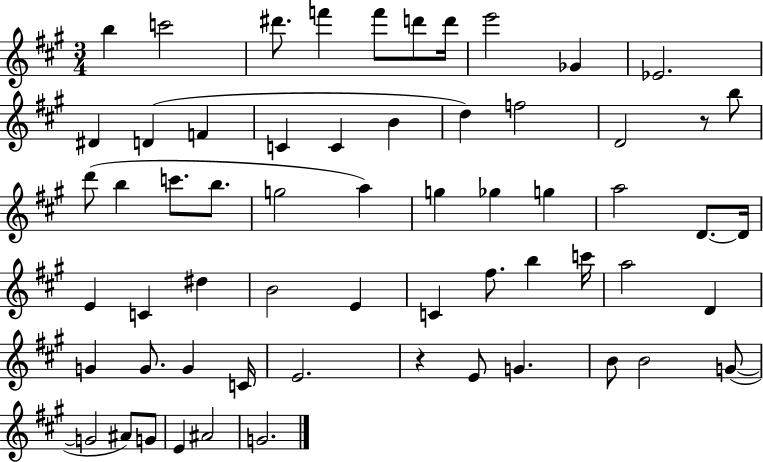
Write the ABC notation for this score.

X:1
T:
M:3/4
L:1/8
K:A
b2 =c'4 | ^d'3/2 =f'2 =f' =d' =d'/2 | e'4 _G2 | _E6 |
^D2 (=D2 =F2 | =C2 =C2 B2 | d2) =f4 | D4 z b |
(d' b2 =c'3/2 b3/2 | =g4 a2) | =g2 _g2 =g2 | a4 D3/2- D/2 |
E2 =C2 ^d2 | B4 E2 | =C2 f3/2 b2 =c'/2 | a4 D2 |
=G2 =G3/2 =G2 =C/2 | E6 | z2 E =G3 | B B4 (=G- |
=G4 ^A) =G | E2 ^A4 | =G6 |]